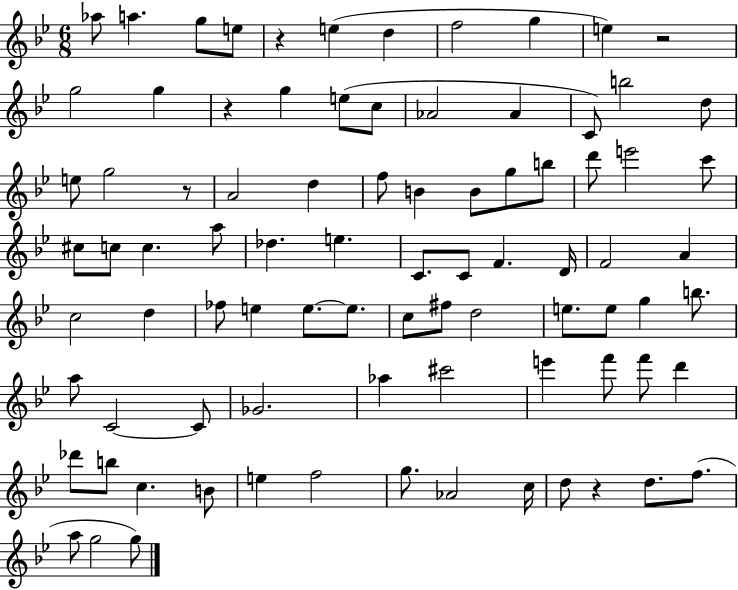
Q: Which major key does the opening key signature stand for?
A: Bb major